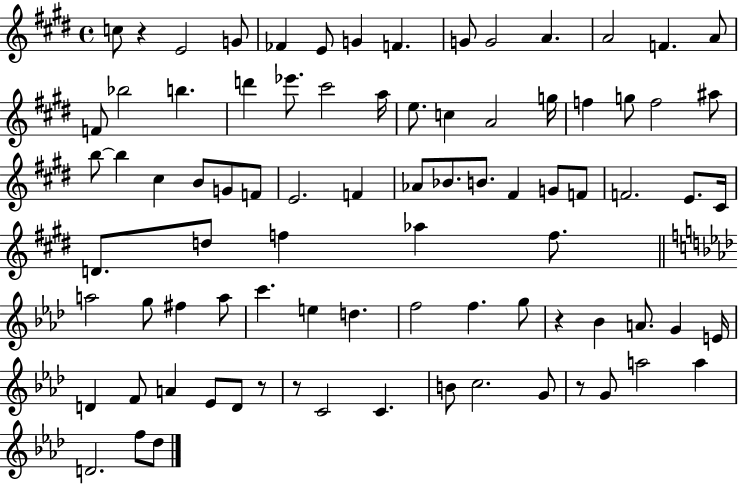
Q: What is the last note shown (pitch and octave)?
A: Db5